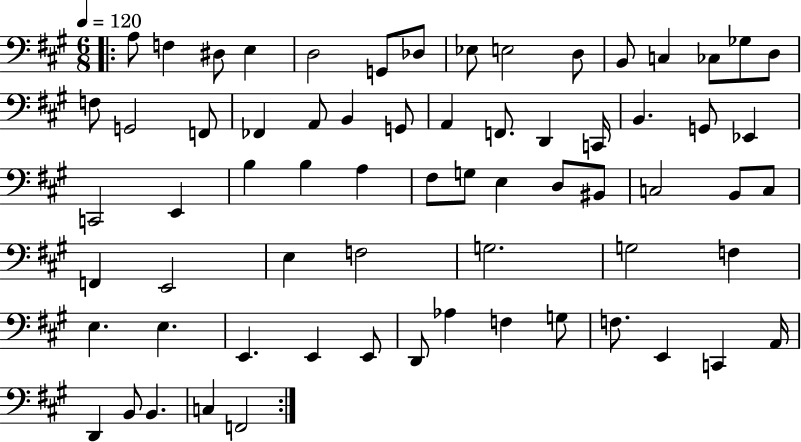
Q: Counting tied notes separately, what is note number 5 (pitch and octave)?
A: D3